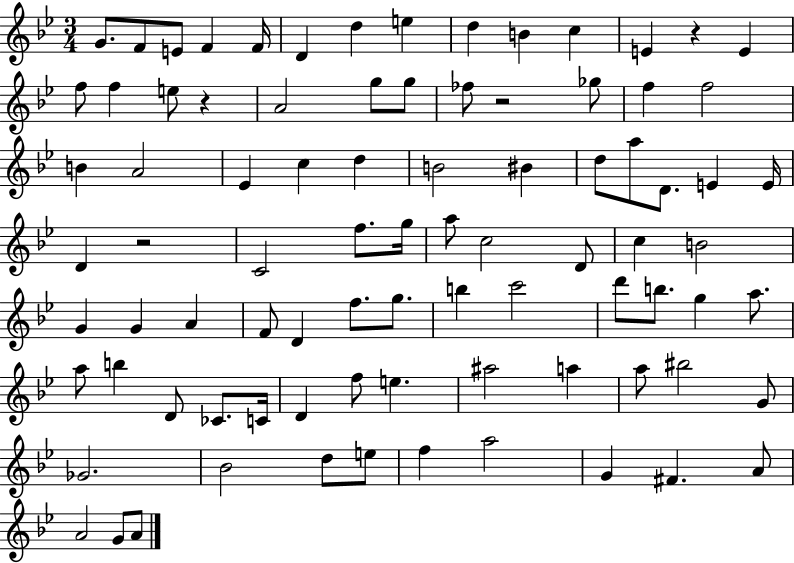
G4/e. F4/e E4/e F4/q F4/s D4/q D5/q E5/q D5/q B4/q C5/q E4/q R/q E4/q F5/e F5/q E5/e R/q A4/h G5/e G5/e Fb5/e R/h Gb5/e F5/q F5/h B4/q A4/h Eb4/q C5/q D5/q B4/h B#4/q D5/e A5/e D4/e. E4/q E4/s D4/q R/h C4/h F5/e. G5/s A5/e C5/h D4/e C5/q B4/h G4/q G4/q A4/q F4/e D4/q F5/e. G5/e. B5/q C6/h D6/e B5/e. G5/q A5/e. A5/e B5/q D4/e Cb4/e. C4/s D4/q F5/e E5/q. A#5/h A5/q A5/e B#5/h G4/e Gb4/h. Bb4/h D5/e E5/e F5/q A5/h G4/q F#4/q. A4/e A4/h G4/e A4/e